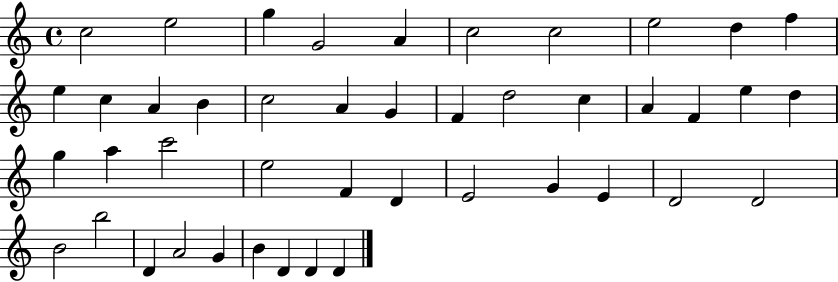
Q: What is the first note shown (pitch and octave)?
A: C5